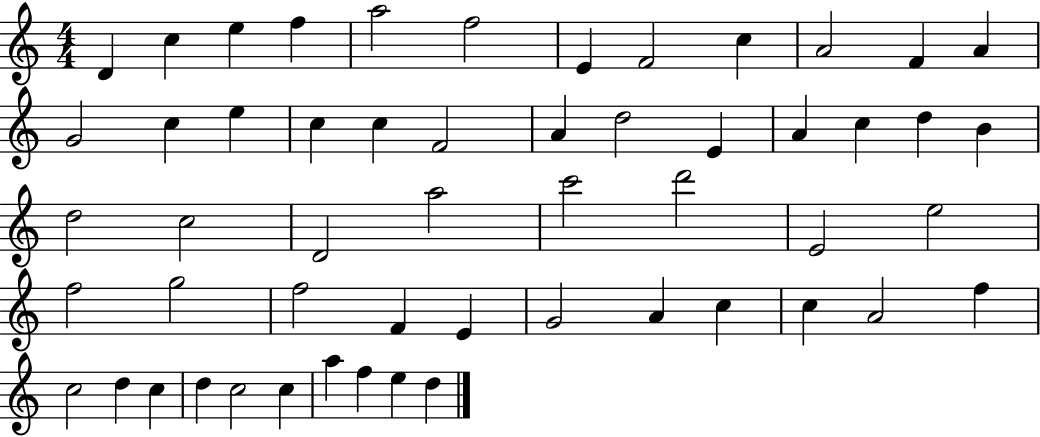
D4/q C5/q E5/q F5/q A5/h F5/h E4/q F4/h C5/q A4/h F4/q A4/q G4/h C5/q E5/q C5/q C5/q F4/h A4/q D5/h E4/q A4/q C5/q D5/q B4/q D5/h C5/h D4/h A5/h C6/h D6/h E4/h E5/h F5/h G5/h F5/h F4/q E4/q G4/h A4/q C5/q C5/q A4/h F5/q C5/h D5/q C5/q D5/q C5/h C5/q A5/q F5/q E5/q D5/q